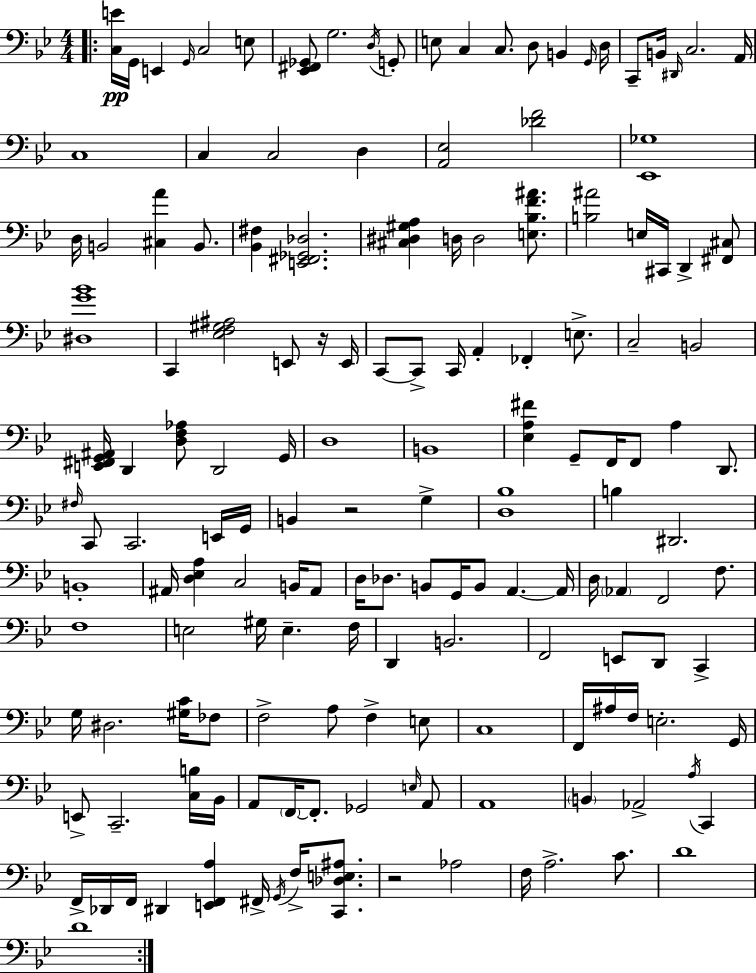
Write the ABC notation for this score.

X:1
T:
M:4/4
L:1/8
K:Gm clef=bass
|: !pp![C,=E]/2 G,,/2 =E,,2 {G,,/2} C,4 =E, | [E,,^F,,_G,,] =G,6 {/D,/2} .=G,, | =E, C,2 C,3/2 D, =B,,2 {G,,/2} D,/2 | !tenuto!C,, =B,,/2 {^D,,/2} C,6 A,,/2 |
C,8 | C,2 C,4 D,2 | [A,,E,]4 [_DF]4 | [E,,_G,]8 |
D,/2 =B,,4 [^C,A]2 =B,,3/2 | [B,,^F,]2 [=E,,^F,,_G,,_D,]6 | [^C,^D,^G,A,]2 =D,/2 =D,4 [=E,B,F^A]3/2 | [=B,^A]4 =E,/2 ^C,,/2 !accent!D,,2 [^F,,^C,] |
[^D,GB]8 | C,,2 [E,F,^G,^A,]4 =E,, z/2 =E,,/2 | C,,- !accent!C,, C,,/2 .A,,2 ._F,,2 !accent!=E,3/2 | !tenuto!C,4 =B,,4 |
[=E,,^F,,G,,^A,,]/2 D,,2 [D,=F,_A,] D,,4 G,,/2 | D,8 | =B,,8 | [E,A,^F]2 !tenuto!G,, =F,,/2 =F,, A,2 D,,3/2 |
{^F,/2} C,, C,,6 =E,,/2 G,,/2 | =B,,2 z4 !accent!G,2 | [D,B,]8 | =B,2 ^D,,6 |
.=B,,8 | ^A,,/2 [D,E,=A,]2 C,4 =B,,/2 ^A,, | D,/2 _D,3/2 =B,, G,,/2 =B,, A,,3- A,,/2 | D,/2 _A,,2 F,,4 F,3/2 |
F,8 | =E,4 ^G,/2 !tenuto!=E,3 F,/2 | D,,2 =B,,6 | F,,4 =E,, D,, !accent!C,,2 |
G,/2 ^D,6 [^G,C]/2 _F, | !accent!F,4 A, !accent!F,2 =E, | C,8 | F,,/2 ^A,/2 F,/2 .=E,6 G,,/2 |
!accent!=E,, !tenuto!C,,6 [C,=B,]/2 _B,,/2 | A,, F,,/2- .F,,3/2 _G,,4 {=E,/2} A,, | A,,8 | =B,,2 !accent!_A,,4 {/=A,/2} C,,2 |
!accent!F,,/2 _D,,/2 F,,/2 ^D,,2 [=E,,F,,A,]2 !accent!^F,,/2 {/G,,/2} !accent!=F,/2 [C,,_D,=E,^A,]3/2 | z4 _A,4 | F,/2 !accent!A,6 C3/2 | D8 |
D8 :|